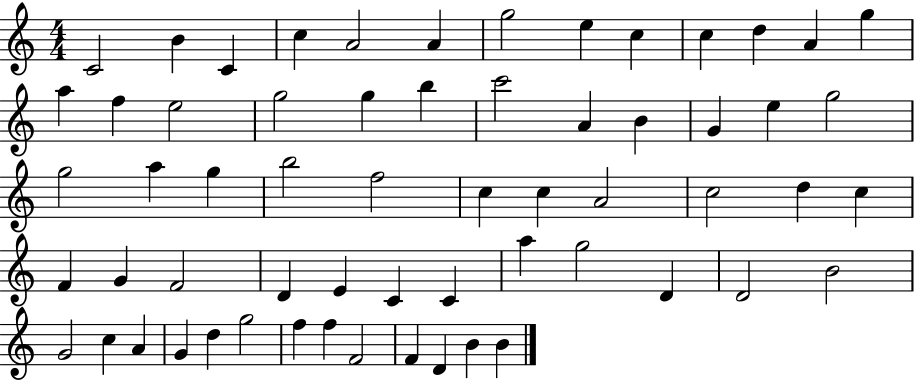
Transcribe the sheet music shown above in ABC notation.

X:1
T:
M:4/4
L:1/8
K:C
C4 B2 C2 | c2 A4 A2 | g4 e2 c2 | c2 d2 A2 g2 |
a2 f2 e4 | g4 g2 b2 | c'4 A2 B2 | G2 e2 g4 |
g4 a2 g2 | b4 f4 | c2 c2 A4 | c4 d2 c2 |
F2 G2 F4 | D2 E2 C2 C2 | a2 g4 D2 | D4 B4 |
G4 c2 A2 | G2 d2 g4 | f2 f2 F4 | F2 D2 B2 B2 |]